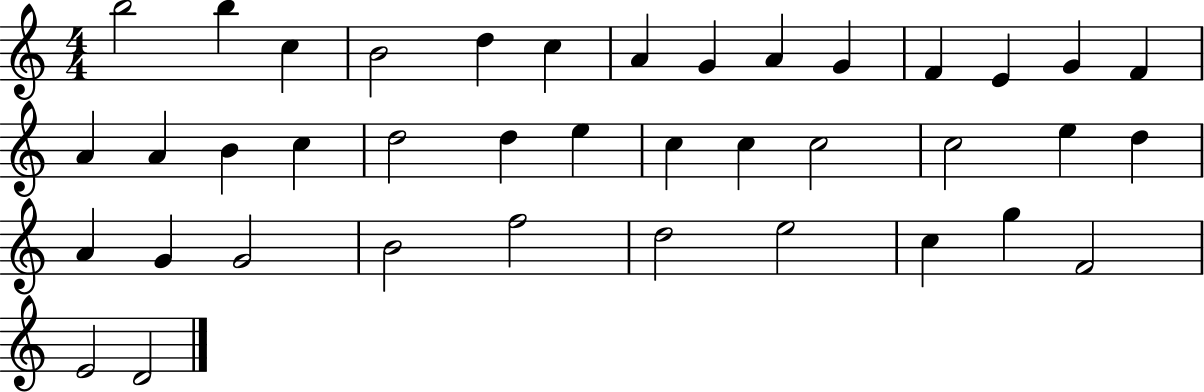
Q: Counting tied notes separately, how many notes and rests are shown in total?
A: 39